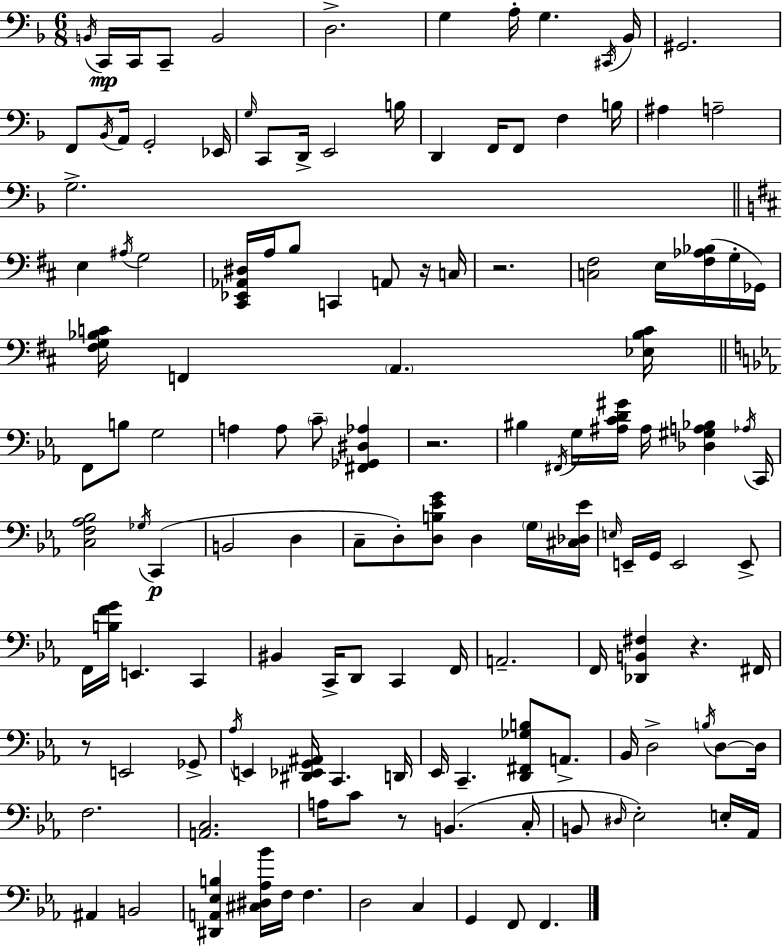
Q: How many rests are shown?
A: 6